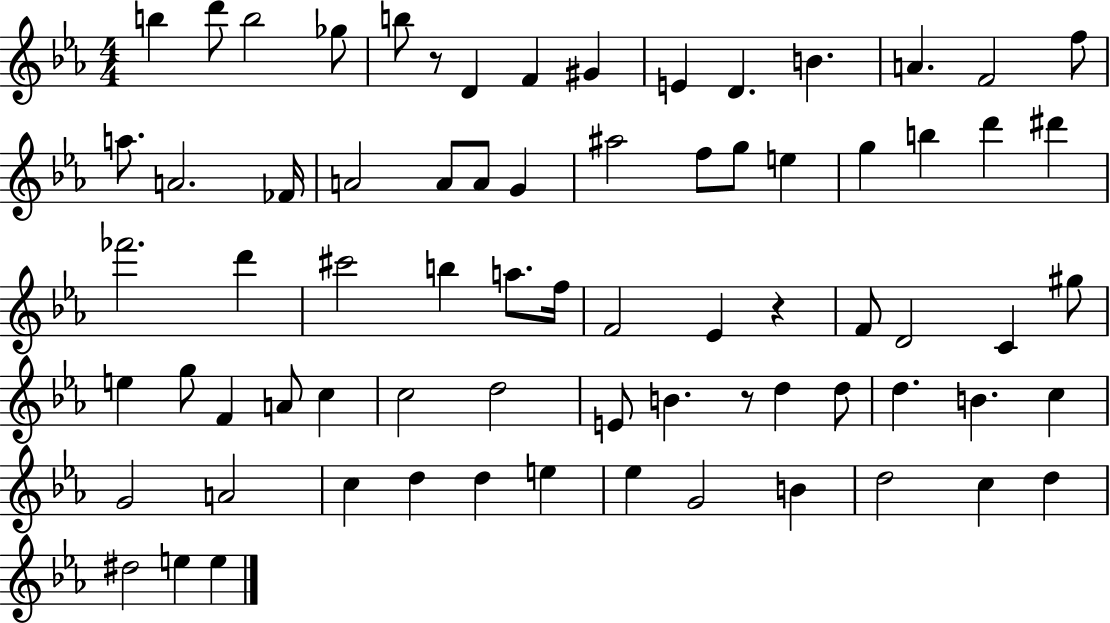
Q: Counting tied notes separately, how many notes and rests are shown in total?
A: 73